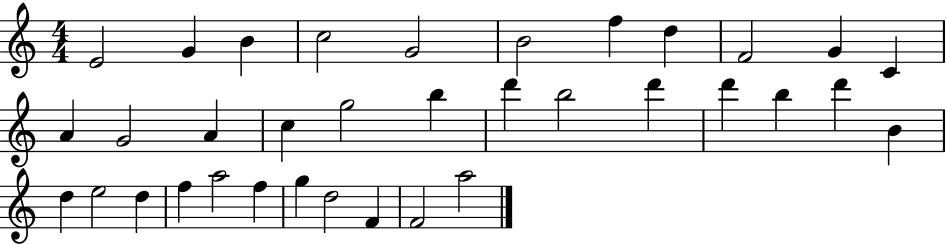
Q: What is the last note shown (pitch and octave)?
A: A5